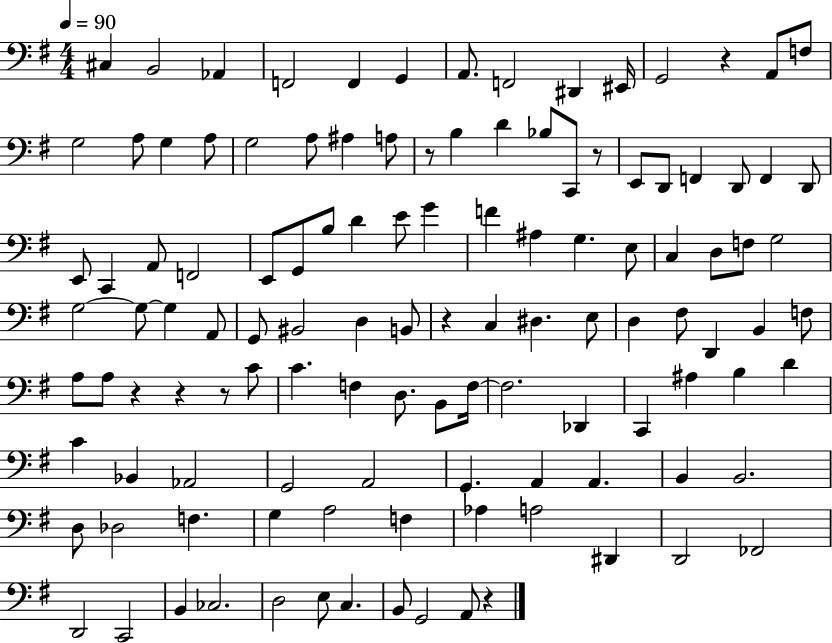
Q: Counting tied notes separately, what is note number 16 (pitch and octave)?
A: G3